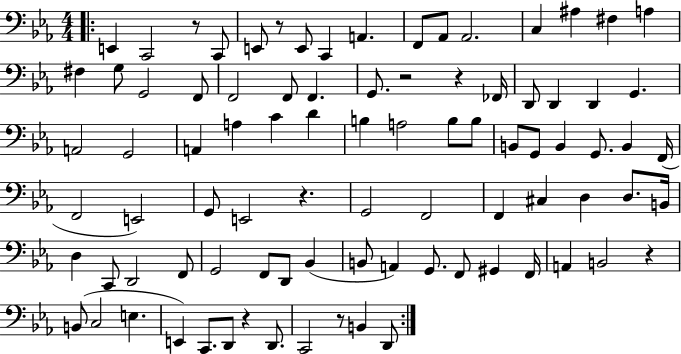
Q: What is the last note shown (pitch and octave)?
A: D2